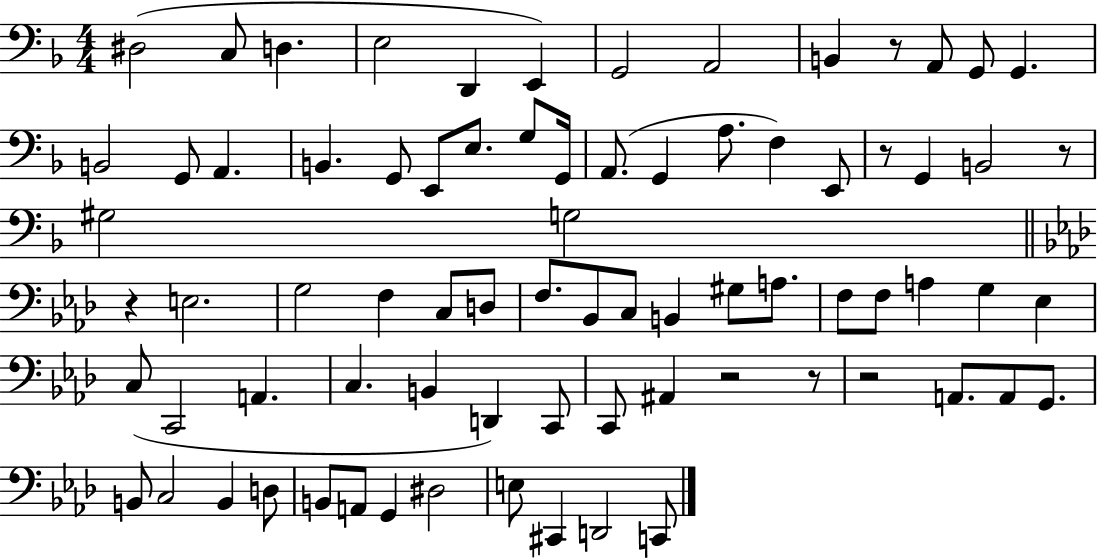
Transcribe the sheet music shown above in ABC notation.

X:1
T:
M:4/4
L:1/8
K:F clef=bass
(^D,4 C, =D,3 | E,4 D,,2 E,,2) | G,,4 A,,4 | =B,,2 z A,, G,, G,,3 |
=B,,4 G,, A,,3 | =B,,3 G,, E,, E,3/2 G, G,,/2 | (A,,3/2 G,,2 A,3/2 F,2) E,, | z G,,2 =B,,4 z |
^G,4 =G,4 ||
K:Ab clef=bass
z2 =E,6 | G,4 F,2 C, =D, | F,3/2 B,, C, =B,,2 ^G, =A,3/2 | F, F, =A,2 G,2 E,2 |
(C, C,,4 =A,,3 | C,3 =B,,2 =D,,2) C,, | C,, ^A,,2 z4 z | z4 =A,,3/2 =A,, G,,3/2 |
=B,, C,4 =B,,2 =D, | =B,, =A,, G,,2 ^D,4 | =E, ^C,,2 =D,,4 =C,, |]